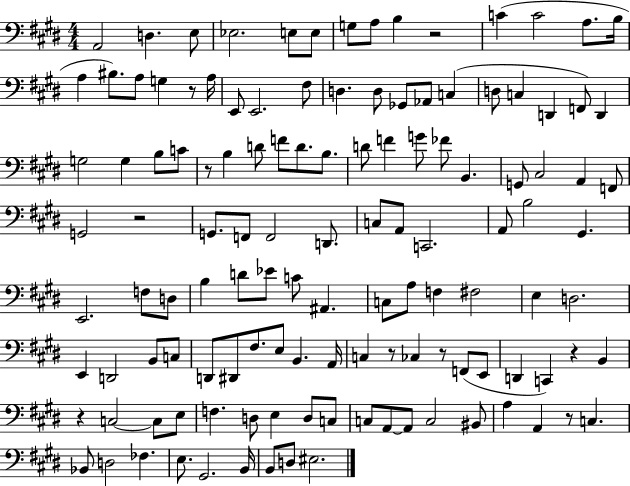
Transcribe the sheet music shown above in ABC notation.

X:1
T:
M:4/4
L:1/8
K:E clef=bass
A,,4 =D,3 E, | _E,6 =E, =E, | =G, A, B,2 z4 | (=C2 =C4 A,3/2 B,/2 |
A,2 ^B,3/2) A, =G,2 z A,/2 | E,, E,,6 F, | =D,3 =D, _G,, _A,, (=C,2 | =D, =C,2 =D,,2 =F,,) =D,,2 |
=G,4 =G,2 B, =C | z B,2 =D =F =D3/2 B,3/2 | =D =F2 =G _F B,,3 | =G,, C,4 A,,2 =F,, |
=G,,4 z4 | =G,,3/2 =F,, =F,,4 =D,,3/2 | =C, A,, =C,,6 | A,, B,4 G,,3 |
E,,6 =F, =D, | B,2 =D _E =C ^A,,3 | =C, A, =F,2 ^F,4 | E,2 =D,6 |
E,,2 =D,,4 B,, =C, | =D,, ^D,, F,3/2 E, B,,3 A,,/2 | =C,2 z _C,2 z (=F,, E,, | =D,,2 =C,,2) z2 B,,2 |
z2 =C,4- =C, E, | =F,3 =D, E,2 =D, =C, | =C, A,,- A,, =C,4 ^B,, | A,2 A,,2 z =C,3 |
_B,, =D,4 _F,3 | E,3/2 G,,6 B,,/2 | B,, =D, ^E,6 |]